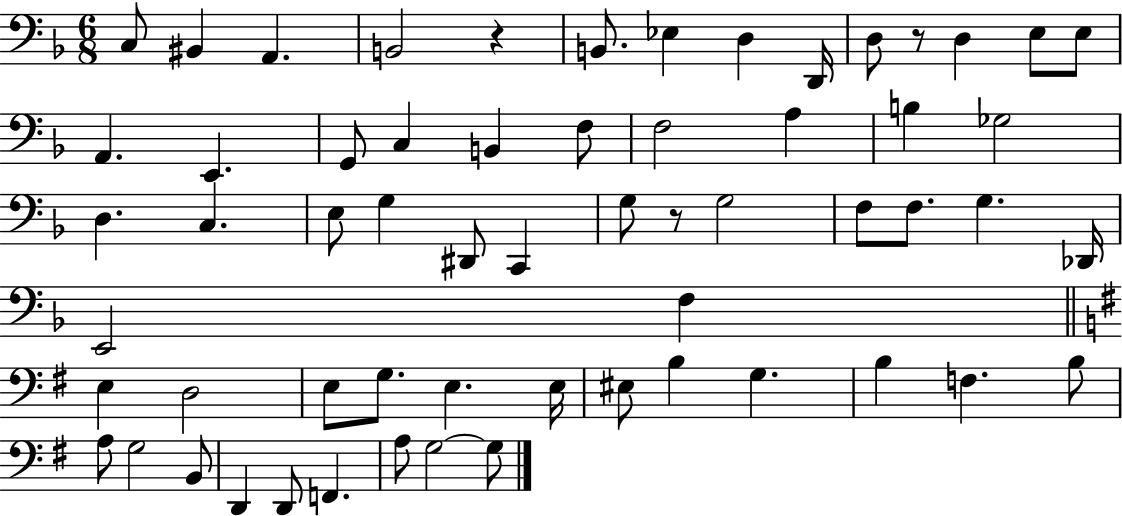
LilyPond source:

{
  \clef bass
  \numericTimeSignature
  \time 6/8
  \key f \major
  c8 bis,4 a,4. | b,2 r4 | b,8. ees4 d4 d,16 | d8 r8 d4 e8 e8 | \break a,4. e,4. | g,8 c4 b,4 f8 | f2 a4 | b4 ges2 | \break d4. c4. | e8 g4 dis,8 c,4 | g8 r8 g2 | f8 f8. g4. des,16 | \break e,2 f4 | \bar "||" \break \key g \major e4 d2 | e8 g8. e4. e16 | eis8 b4 g4. | b4 f4. b8 | \break a8 g2 b,8 | d,4 d,8 f,4. | a8 g2~ g8 | \bar "|."
}